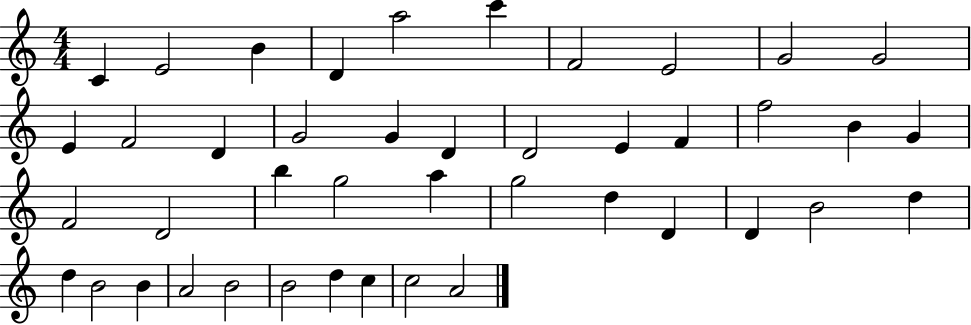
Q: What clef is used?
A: treble